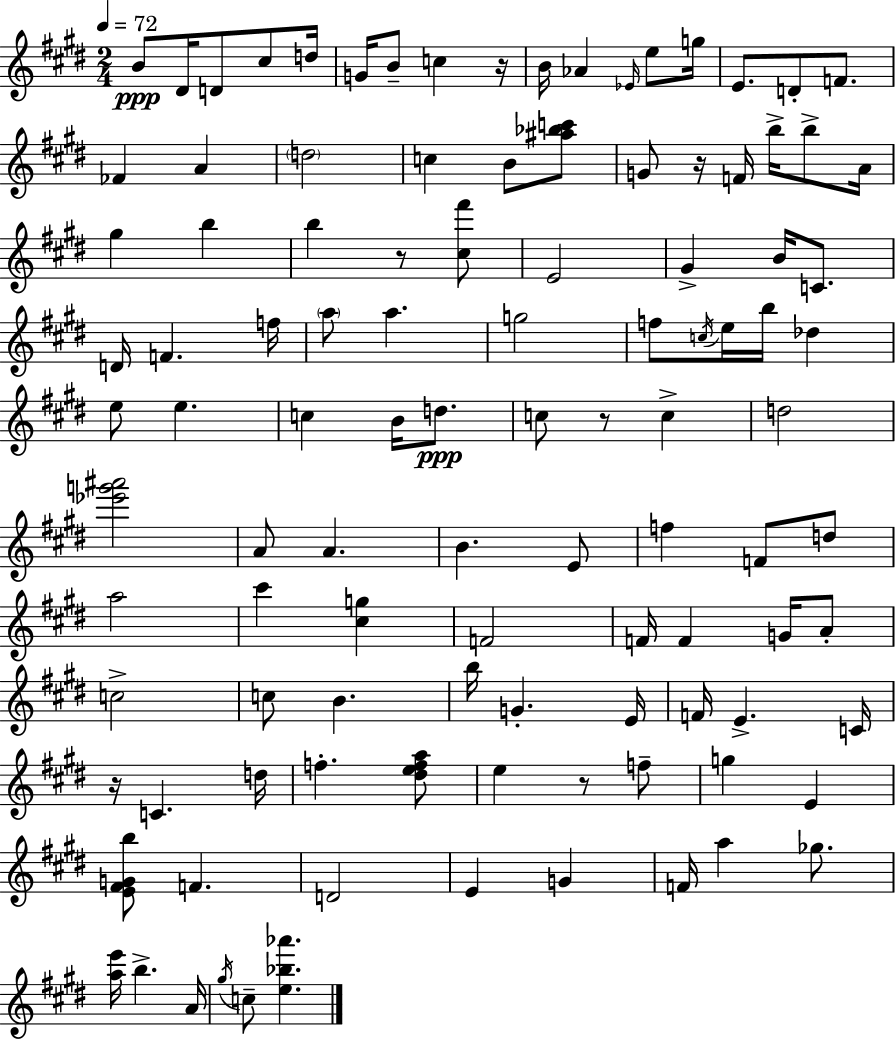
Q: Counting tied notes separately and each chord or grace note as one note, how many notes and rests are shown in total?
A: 107